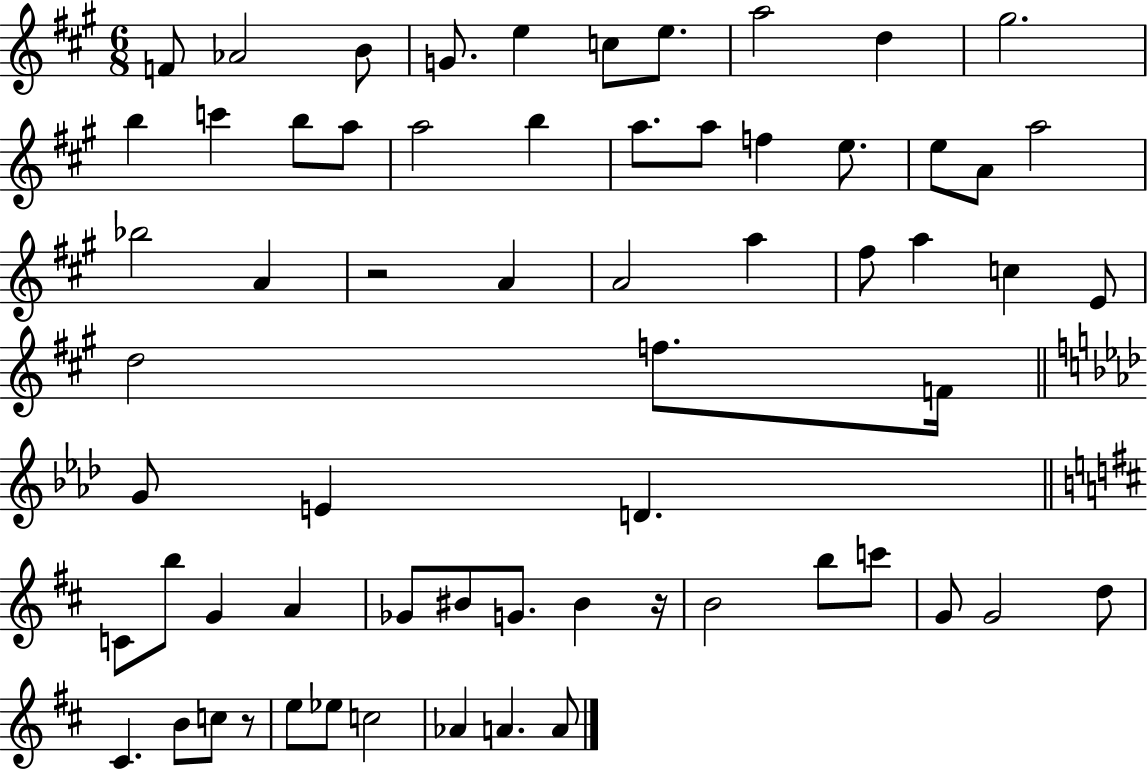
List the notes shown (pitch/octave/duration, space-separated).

F4/e Ab4/h B4/e G4/e. E5/q C5/e E5/e. A5/h D5/q G#5/h. B5/q C6/q B5/e A5/e A5/h B5/q A5/e. A5/e F5/q E5/e. E5/e A4/e A5/h Bb5/h A4/q R/h A4/q A4/h A5/q F#5/e A5/q C5/q E4/e D5/h F5/e. F4/s G4/e E4/q D4/q. C4/e B5/e G4/q A4/q Gb4/e B#4/e G4/e. B#4/q R/s B4/h B5/e C6/e G4/e G4/h D5/e C#4/q. B4/e C5/e R/e E5/e Eb5/e C5/h Ab4/q A4/q. A4/e